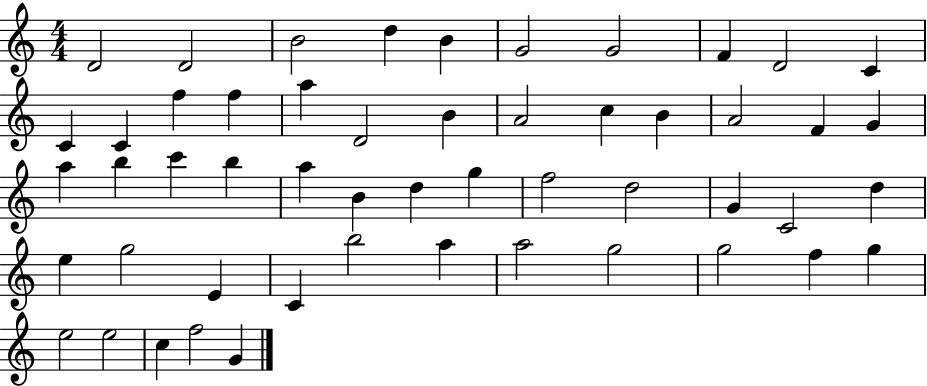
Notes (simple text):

D4/h D4/h B4/h D5/q B4/q G4/h G4/h F4/q D4/h C4/q C4/q C4/q F5/q F5/q A5/q D4/h B4/q A4/h C5/q B4/q A4/h F4/q G4/q A5/q B5/q C6/q B5/q A5/q B4/q D5/q G5/q F5/h D5/h G4/q C4/h D5/q E5/q G5/h E4/q C4/q B5/h A5/q A5/h G5/h G5/h F5/q G5/q E5/h E5/h C5/q F5/h G4/q